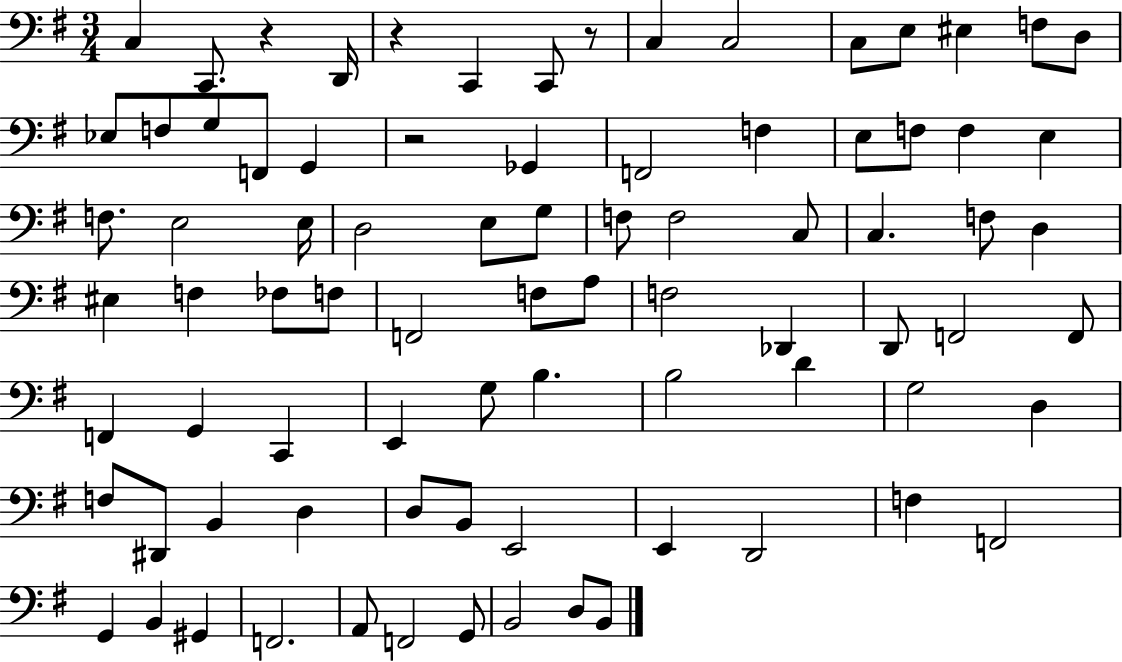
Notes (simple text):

C3/q C2/e. R/q D2/s R/q C2/q C2/e R/e C3/q C3/h C3/e E3/e E#3/q F3/e D3/e Eb3/e F3/e G3/e F2/e G2/q R/h Gb2/q F2/h F3/q E3/e F3/e F3/q E3/q F3/e. E3/h E3/s D3/h E3/e G3/e F3/e F3/h C3/e C3/q. F3/e D3/q E#3/q F3/q Fb3/e F3/e F2/h F3/e A3/e F3/h Db2/q D2/e F2/h F2/e F2/q G2/q C2/q E2/q G3/e B3/q. B3/h D4/q G3/h D3/q F3/e D#2/e B2/q D3/q D3/e B2/e E2/h E2/q D2/h F3/q F2/h G2/q B2/q G#2/q F2/h. A2/e F2/h G2/e B2/h D3/e B2/e